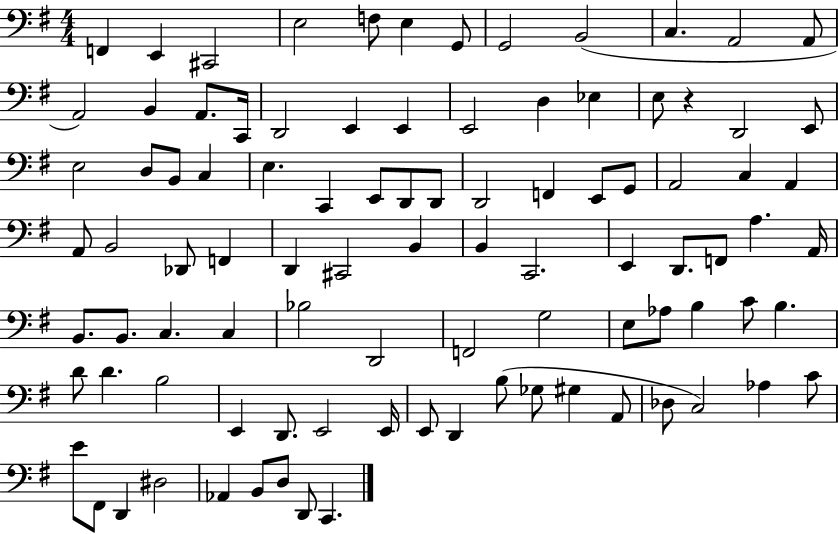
F2/q E2/q C#2/h E3/h F3/e E3/q G2/e G2/h B2/h C3/q. A2/h A2/e A2/h B2/q A2/e. C2/s D2/h E2/q E2/q E2/h D3/q Eb3/q E3/e R/q D2/h E2/e E3/h D3/e B2/e C3/q E3/q. C2/q E2/e D2/e D2/e D2/h F2/q E2/e G2/e A2/h C3/q A2/q A2/e B2/h Db2/e F2/q D2/q C#2/h B2/q B2/q C2/h. E2/q D2/e. F2/e A3/q. A2/s B2/e. B2/e. C3/q. C3/q Bb3/h D2/h F2/h G3/h E3/e Ab3/e B3/q C4/e B3/q. D4/e D4/q. B3/h E2/q D2/e. E2/h E2/s E2/e D2/q B3/e Gb3/e G#3/q A2/e Db3/e C3/h Ab3/q C4/e E4/e F#2/e D2/q D#3/h Ab2/q B2/e D3/e D2/e C2/q.